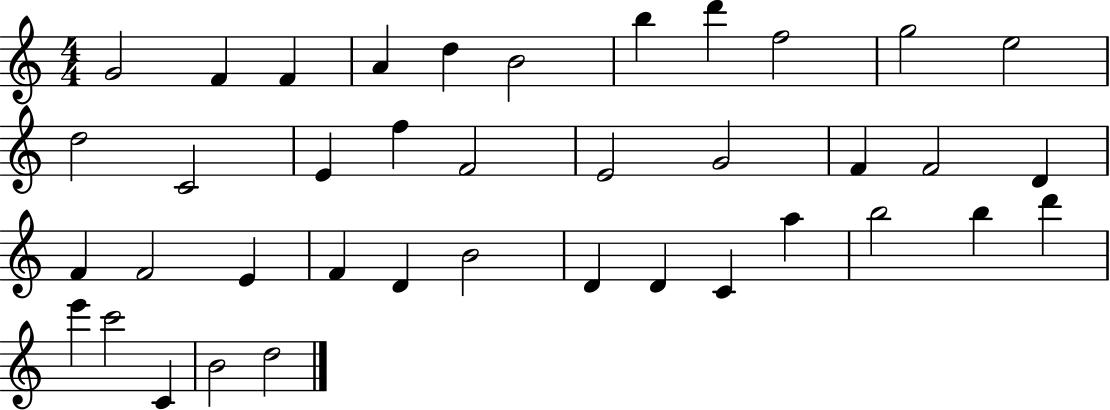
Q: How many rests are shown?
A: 0